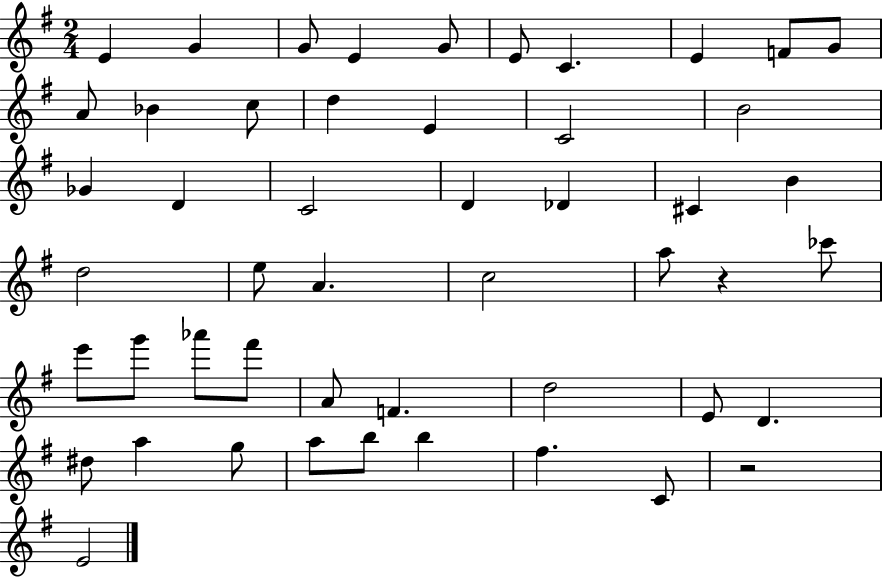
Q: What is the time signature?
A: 2/4